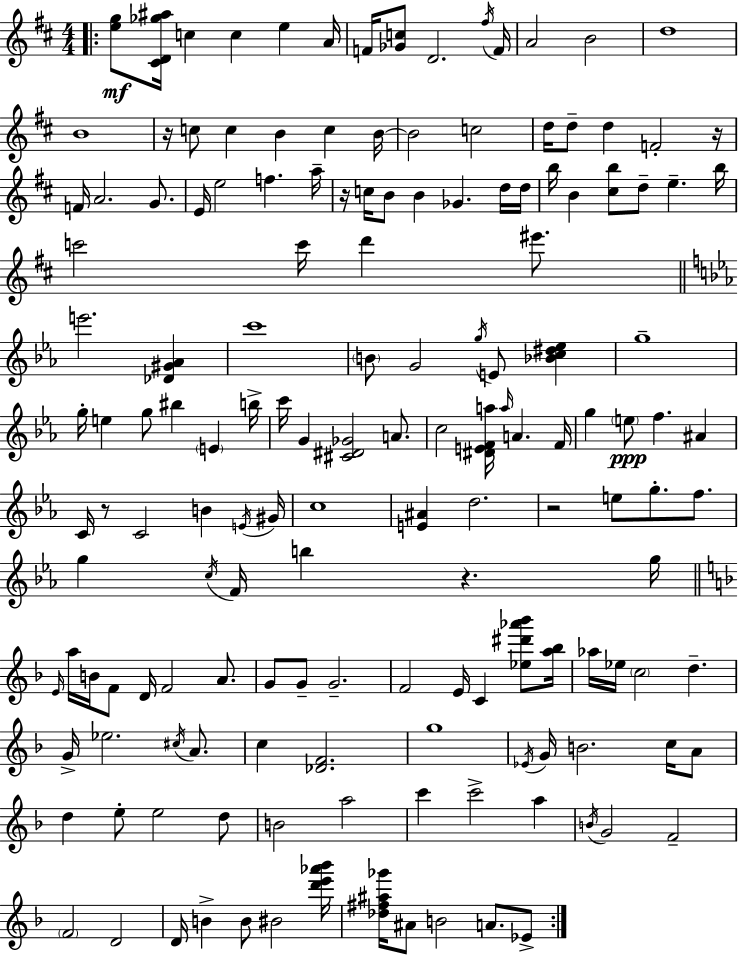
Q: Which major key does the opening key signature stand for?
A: D major